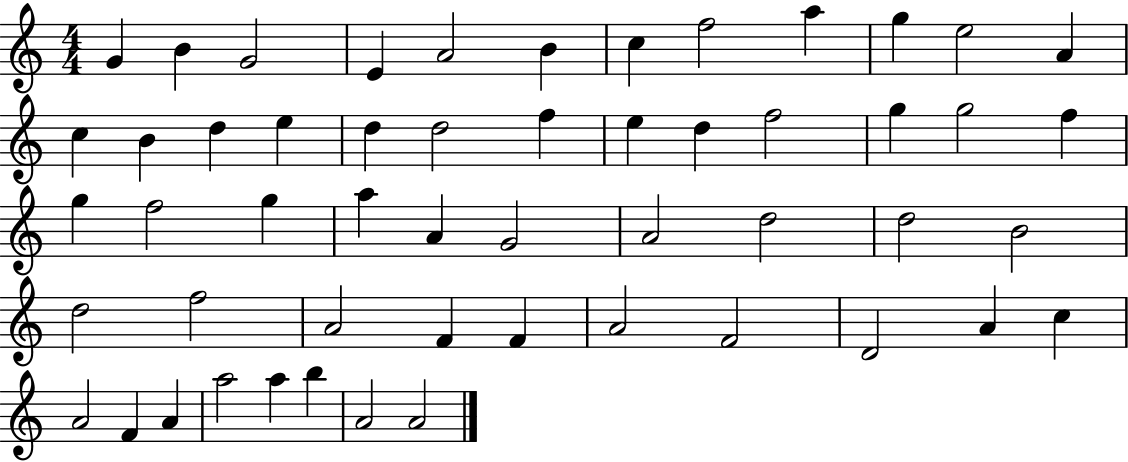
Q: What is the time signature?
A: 4/4